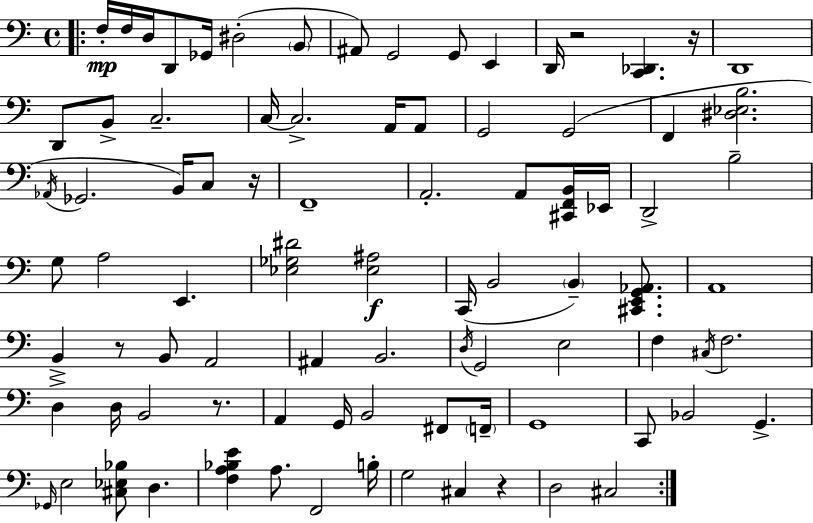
F3/s F3/s D3/s D2/e Gb2/s D#3/h B2/e A#2/e G2/h G2/e E2/q D2/s R/h [C2,Db2]/q. R/s D2/w D2/e B2/e C3/h. C3/s C3/h. A2/s A2/e G2/h G2/h F2/q [D#3,Eb3,B3]/h. {Ab2/s} Gb2/h. B2/s C3/e R/s F2/w A2/h. A2/e [C#2,F2,B2]/s Eb2/s D2/h B3/h G3/e A3/h E2/q. [Eb3,Gb3,D#4]/h [Eb3,A#3]/h C2/s B2/h B2/q [C#2,E2,G2,Ab2]/e. A2/w B2/q R/e B2/e A2/h A#2/q B2/h. {D3/s} G2/h E3/h F3/q {C#3/s} F3/h. D3/q D3/s B2/h R/e. A2/q G2/s B2/h F#2/e F2/s G2/w C2/e Bb2/h G2/q. {Gb2/s} E3/h [C#3,Eb3,Bb3]/e D3/q. [F3,A3,Bb3,E4]/q A3/e. F2/h B3/s G3/h C#3/q R/q D3/h C#3/h